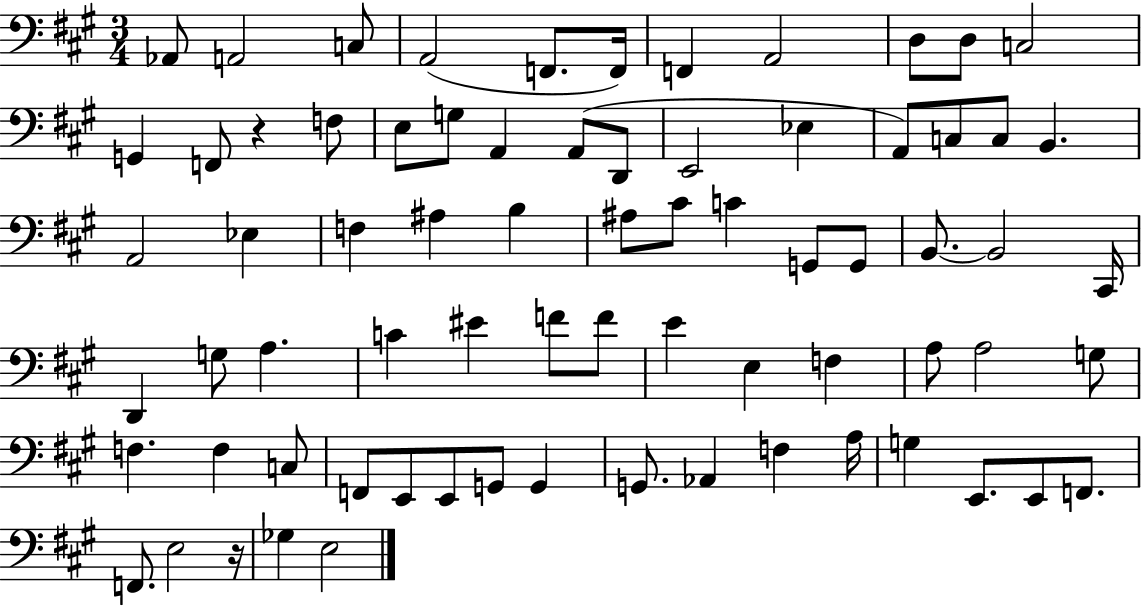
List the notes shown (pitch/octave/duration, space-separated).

Ab2/e A2/h C3/e A2/h F2/e. F2/s F2/q A2/h D3/e D3/e C3/h G2/q F2/e R/q F3/e E3/e G3/e A2/q A2/e D2/e E2/h Eb3/q A2/e C3/e C3/e B2/q. A2/h Eb3/q F3/q A#3/q B3/q A#3/e C#4/e C4/q G2/e G2/e B2/e. B2/h C#2/s D2/q G3/e A3/q. C4/q E#4/q F4/e F4/e E4/q E3/q F3/q A3/e A3/h G3/e F3/q. F3/q C3/e F2/e E2/e E2/e G2/e G2/q G2/e. Ab2/q F3/q A3/s G3/q E2/e. E2/e F2/e. F2/e. E3/h R/s Gb3/q E3/h